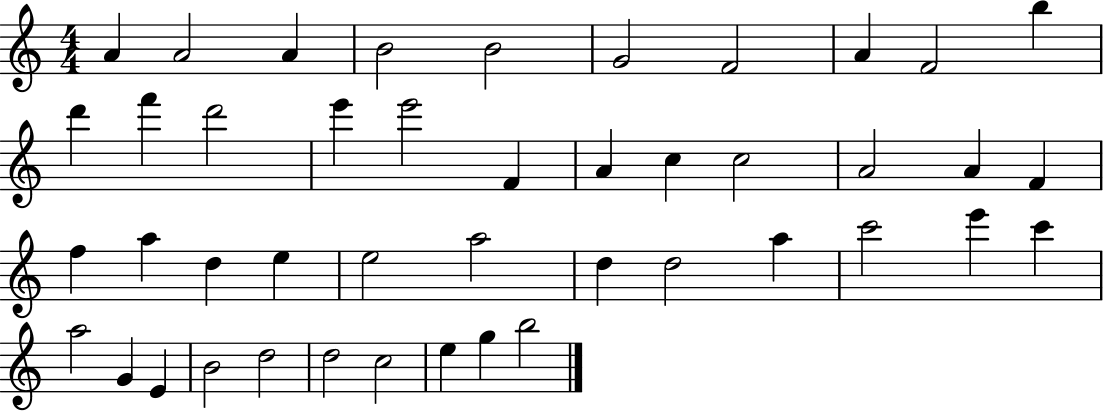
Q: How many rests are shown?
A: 0